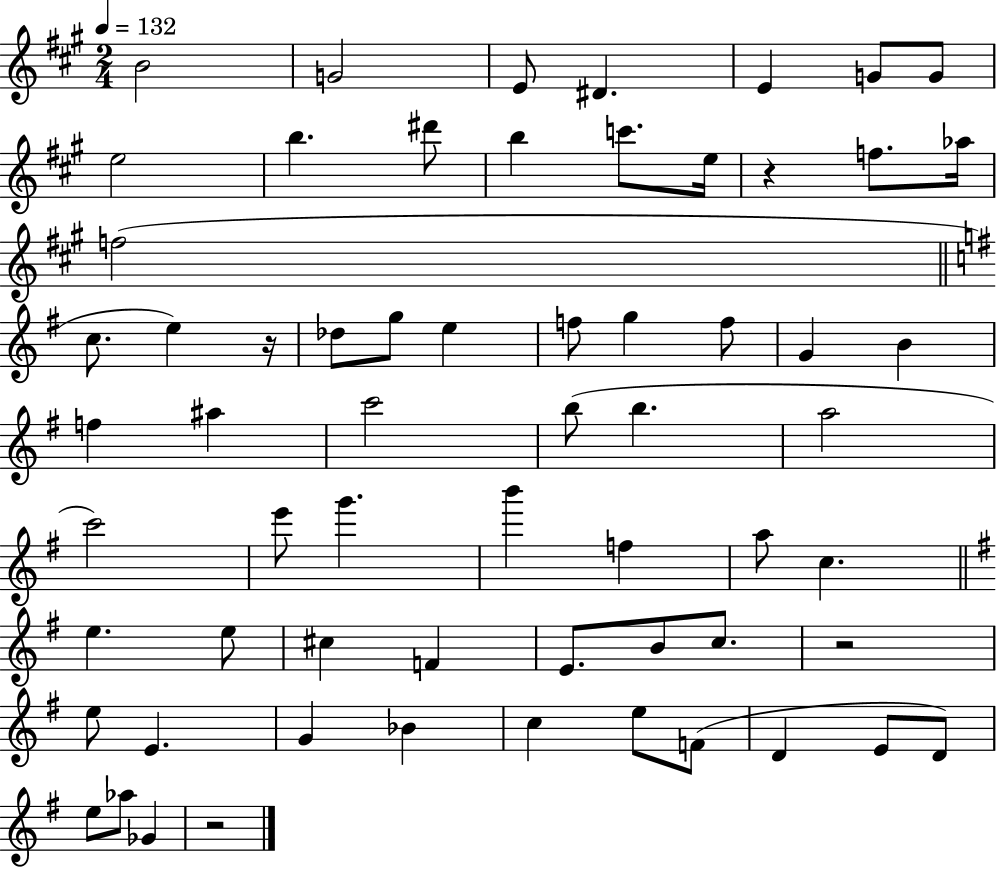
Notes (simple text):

B4/h G4/h E4/e D#4/q. E4/q G4/e G4/e E5/h B5/q. D#6/e B5/q C6/e. E5/s R/q F5/e. Ab5/s F5/h C5/e. E5/q R/s Db5/e G5/e E5/q F5/e G5/q F5/e G4/q B4/q F5/q A#5/q C6/h B5/e B5/q. A5/h C6/h E6/e G6/q. B6/q F5/q A5/e C5/q. E5/q. E5/e C#5/q F4/q E4/e. B4/e C5/e. R/h E5/e E4/q. G4/q Bb4/q C5/q E5/e F4/e D4/q E4/e D4/e E5/e Ab5/e Gb4/q R/h